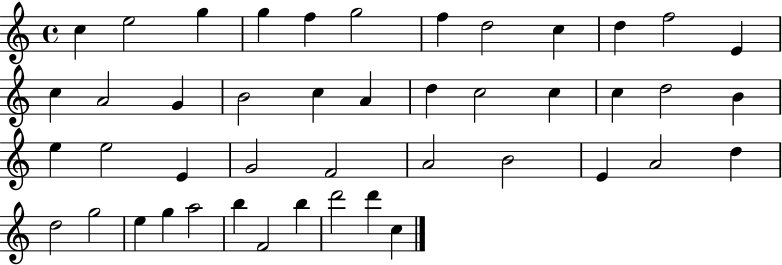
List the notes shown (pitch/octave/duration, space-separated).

C5/q E5/h G5/q G5/q F5/q G5/h F5/q D5/h C5/q D5/q F5/h E4/q C5/q A4/h G4/q B4/h C5/q A4/q D5/q C5/h C5/q C5/q D5/h B4/q E5/q E5/h E4/q G4/h F4/h A4/h B4/h E4/q A4/h D5/q D5/h G5/h E5/q G5/q A5/h B5/q F4/h B5/q D6/h D6/q C5/q